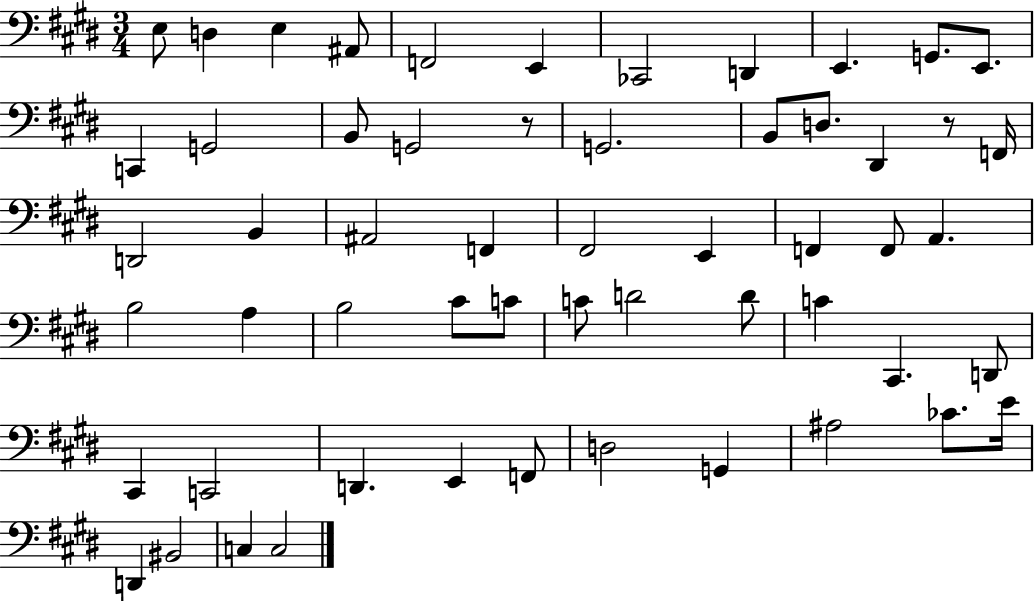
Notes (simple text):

E3/e D3/q E3/q A#2/e F2/h E2/q Cb2/h D2/q E2/q. G2/e. E2/e. C2/q G2/h B2/e G2/h R/e G2/h. B2/e D3/e. D#2/q R/e F2/s D2/h B2/q A#2/h F2/q F#2/h E2/q F2/q F2/e A2/q. B3/h A3/q B3/h C#4/e C4/e C4/e D4/h D4/e C4/q C#2/q. D2/e C#2/q C2/h D2/q. E2/q F2/e D3/h G2/q A#3/h Cb4/e. E4/s D2/q B#2/h C3/q C3/h